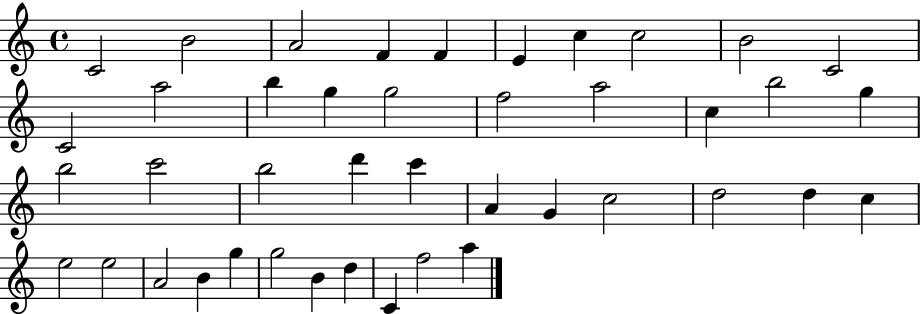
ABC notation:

X:1
T:
M:C
L:1/8
K:C
C4 B4 | A4 F2 F2 | E2 c2 c4 | B4 C4 |
C4 a4 | b2 g2 g4 | f4 a4 | c2 b4 g2 |
b4 c'4 | b4 d'2 c'2 | A2 G2 c4 | d4 d2 c2 |
e4 e4 | A4 B2 g2 | g4 B2 d2 | C2 f4 a2 |]